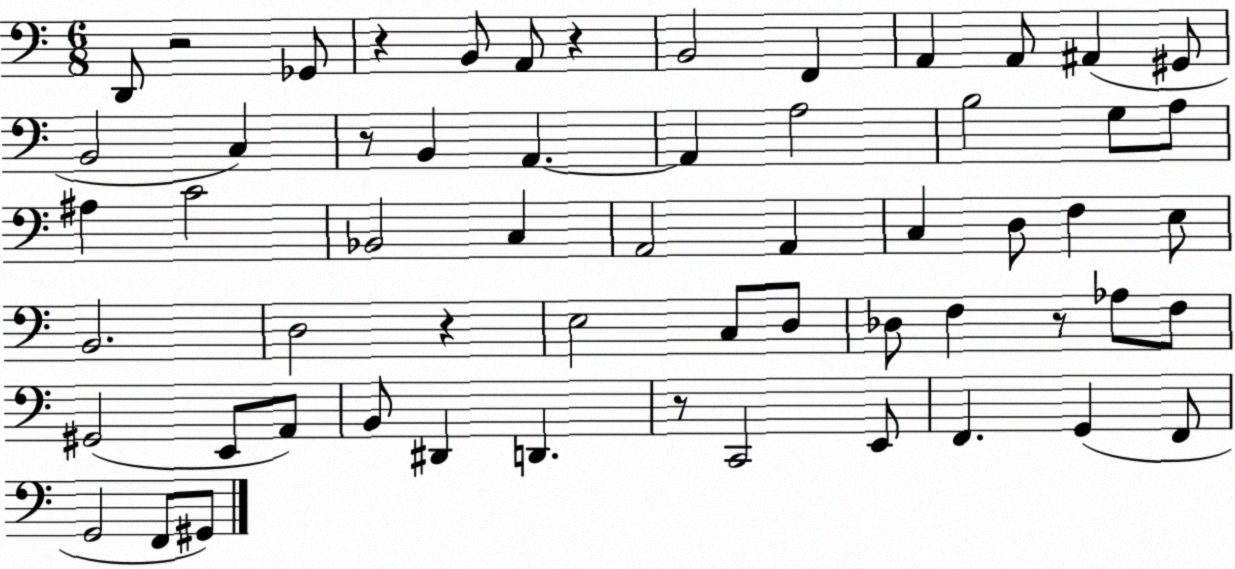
X:1
T:
M:6/8
L:1/8
K:C clef=bass
D,, z4 _G,, | z2 B,, A,, z2 | B,,4 F,,2 | A,,2 A,, (^A,,2 ^G,, |
B,,4 C,2) | z B,,2 A,,3- | A,,2 A,4 | B,4 G, A, |
^A,2 C4 | _B,,4 C,2 | A,,4 A,,2 | C,2 D, F,2 E, |
B,,6 | D,4 z2 | E,4 C, D, | _D, F,2 z _A, F, |
(^G,,4 E,, A,,) | B,, ^D,,2 =D,,3 | z C,,4 E,, | F,,3 (G,,2 F,, |
G,,4 F,, ^G,,) |]